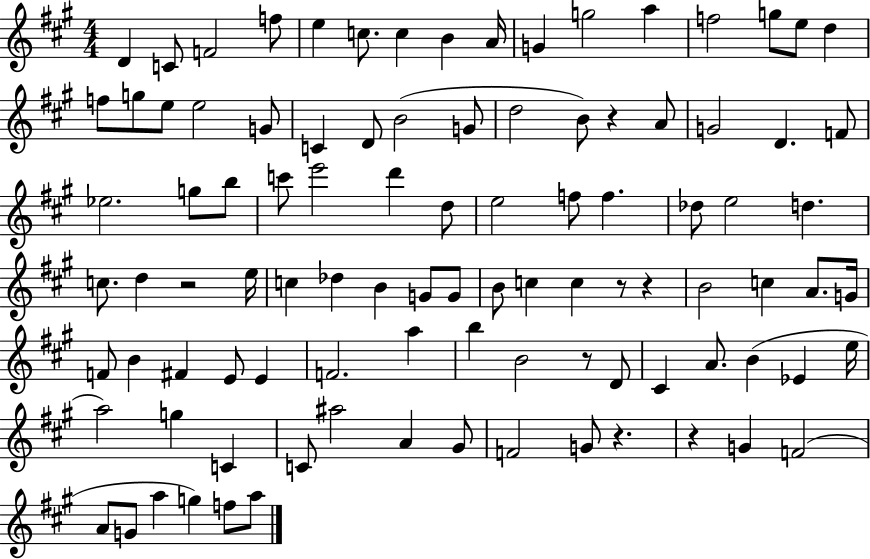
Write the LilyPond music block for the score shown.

{
  \clef treble
  \numericTimeSignature
  \time 4/4
  \key a \major
  d'4 c'8 f'2 f''8 | e''4 c''8. c''4 b'4 a'16 | g'4 g''2 a''4 | f''2 g''8 e''8 d''4 | \break f''8 g''8 e''8 e''2 g'8 | c'4 d'8 b'2( g'8 | d''2 b'8) r4 a'8 | g'2 d'4. f'8 | \break ees''2. g''8 b''8 | c'''8 e'''2 d'''4 d''8 | e''2 f''8 f''4. | des''8 e''2 d''4. | \break c''8. d''4 r2 e''16 | c''4 des''4 b'4 g'8 g'8 | b'8 c''4 c''4 r8 r4 | b'2 c''4 a'8. g'16 | \break f'8 b'4 fis'4 e'8 e'4 | f'2. a''4 | b''4 b'2 r8 d'8 | cis'4 a'8. b'4( ees'4 e''16 | \break a''2) g''4 c'4 | c'8 ais''2 a'4 gis'8 | f'2 g'8 r4. | r4 g'4 f'2( | \break a'8 g'8 a''4 g''4) f''8 a''8 | \bar "|."
}